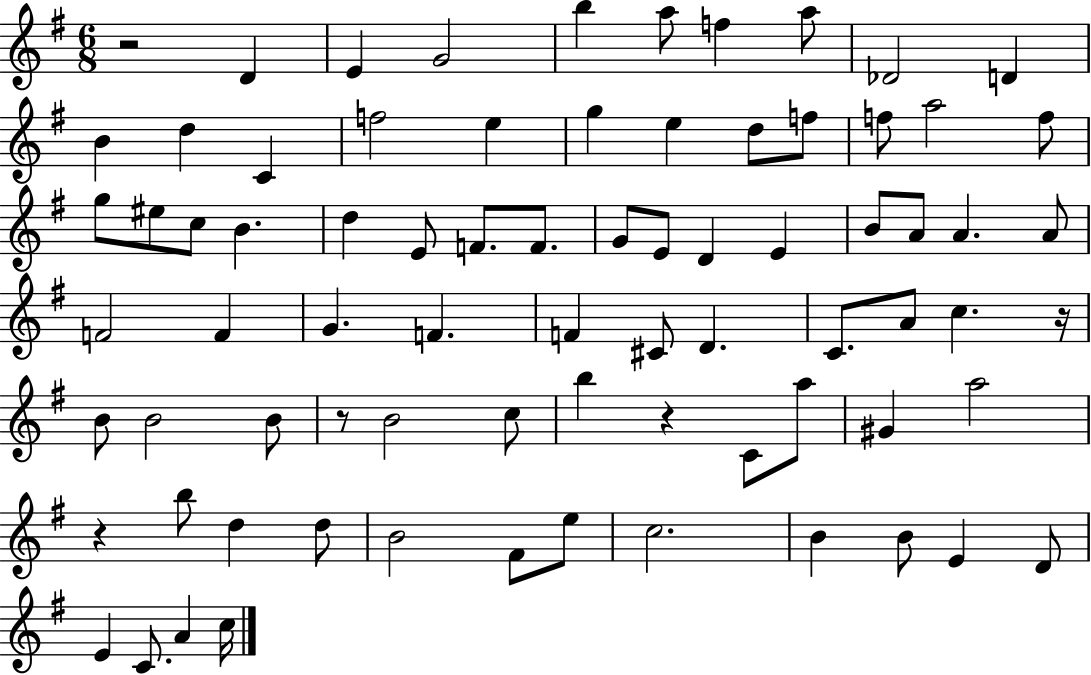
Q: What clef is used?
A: treble